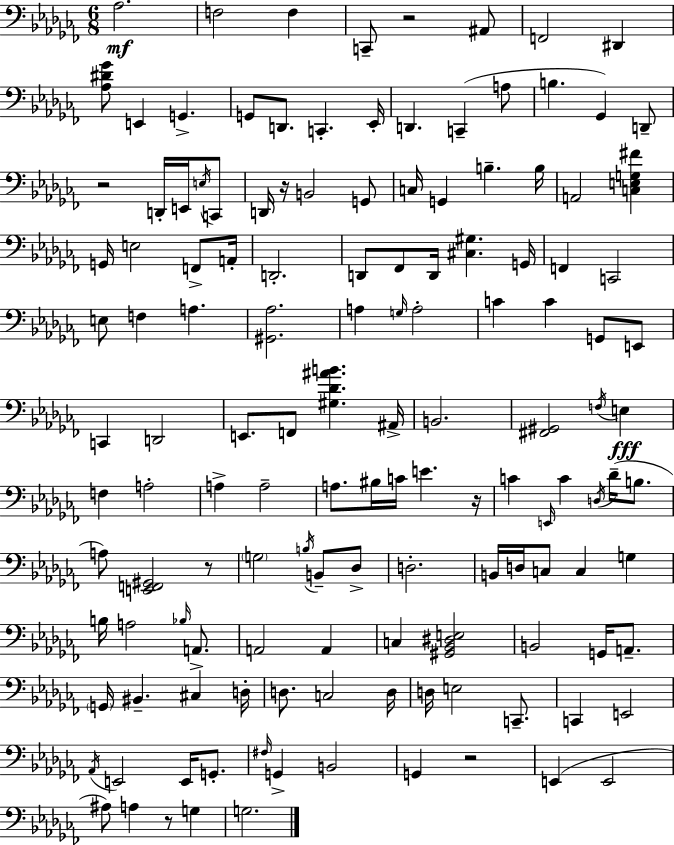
{
  \clef bass
  \numericTimeSignature
  \time 6/8
  \key aes \minor
  aes2.\mf | f2 f4 | c,8-- r2 ais,8 | f,2 dis,4 | \break <aes dis' ges'>8 e,4 g,4.-> | g,8 d,8. c,4.-. ees,16-. | d,4. c,4--( a8 | b4. ges,4) d,8-- | \break r2 d,16-. e,16 \acciaccatura { e16 } c,8 | d,16 r16 b,2 g,8 | c16 g,4 b4.-- b16 | a,2 <c e g fis'>4 | \break g,16 e2 f,8-> a,16-. | d,2.-. | d,8 fes,8 d,16 <cis gis>4. g,16 | f,4 c,2 | \break e8 f4 a4. | <gis, aes>2. | a4 \grace { g16 } a2-. | c'4 c'4 g,8 e,8 | \break c,4 d,2 | e,8. f,8 <gis des' ais' b'>4. ais,16-> | b,2. | <fis, gis,>2 \acciaccatura { f16 } e4\fff | \break f4 a2-. | a4-> a2-- | a8. bis16 c'16 e'4. r16 | c'4 \grace { e,16 } c'4 \acciaccatura { d16 }( des'16-- b8. | \break a8) <e, f, gis,>2 r8 | \parenthesize g2 \acciaccatura { b16 } b,8-- des8-> | d2.-. | b,16 d16 c8 c4 g4 | \break b16 a2 \grace { bes16 } a,8.-> | a,2 a,4 | c4 <gis, bes, dis e>2 | b,2 g,16 a,8.-- | \break \parenthesize g,16 bis,4.-- cis4 d16-. | d8. c2 d16 | d16 e2 c,8.-- | c,4 e,2 | \break \acciaccatura { aes,16 } e,2 e,16 g,8.-. | \grace { fis16 } g,4-> b,2 | g,4 r2 | e,4( e,2 | \break ais8) a4 r8 g4 | g2. | \bar "|."
}